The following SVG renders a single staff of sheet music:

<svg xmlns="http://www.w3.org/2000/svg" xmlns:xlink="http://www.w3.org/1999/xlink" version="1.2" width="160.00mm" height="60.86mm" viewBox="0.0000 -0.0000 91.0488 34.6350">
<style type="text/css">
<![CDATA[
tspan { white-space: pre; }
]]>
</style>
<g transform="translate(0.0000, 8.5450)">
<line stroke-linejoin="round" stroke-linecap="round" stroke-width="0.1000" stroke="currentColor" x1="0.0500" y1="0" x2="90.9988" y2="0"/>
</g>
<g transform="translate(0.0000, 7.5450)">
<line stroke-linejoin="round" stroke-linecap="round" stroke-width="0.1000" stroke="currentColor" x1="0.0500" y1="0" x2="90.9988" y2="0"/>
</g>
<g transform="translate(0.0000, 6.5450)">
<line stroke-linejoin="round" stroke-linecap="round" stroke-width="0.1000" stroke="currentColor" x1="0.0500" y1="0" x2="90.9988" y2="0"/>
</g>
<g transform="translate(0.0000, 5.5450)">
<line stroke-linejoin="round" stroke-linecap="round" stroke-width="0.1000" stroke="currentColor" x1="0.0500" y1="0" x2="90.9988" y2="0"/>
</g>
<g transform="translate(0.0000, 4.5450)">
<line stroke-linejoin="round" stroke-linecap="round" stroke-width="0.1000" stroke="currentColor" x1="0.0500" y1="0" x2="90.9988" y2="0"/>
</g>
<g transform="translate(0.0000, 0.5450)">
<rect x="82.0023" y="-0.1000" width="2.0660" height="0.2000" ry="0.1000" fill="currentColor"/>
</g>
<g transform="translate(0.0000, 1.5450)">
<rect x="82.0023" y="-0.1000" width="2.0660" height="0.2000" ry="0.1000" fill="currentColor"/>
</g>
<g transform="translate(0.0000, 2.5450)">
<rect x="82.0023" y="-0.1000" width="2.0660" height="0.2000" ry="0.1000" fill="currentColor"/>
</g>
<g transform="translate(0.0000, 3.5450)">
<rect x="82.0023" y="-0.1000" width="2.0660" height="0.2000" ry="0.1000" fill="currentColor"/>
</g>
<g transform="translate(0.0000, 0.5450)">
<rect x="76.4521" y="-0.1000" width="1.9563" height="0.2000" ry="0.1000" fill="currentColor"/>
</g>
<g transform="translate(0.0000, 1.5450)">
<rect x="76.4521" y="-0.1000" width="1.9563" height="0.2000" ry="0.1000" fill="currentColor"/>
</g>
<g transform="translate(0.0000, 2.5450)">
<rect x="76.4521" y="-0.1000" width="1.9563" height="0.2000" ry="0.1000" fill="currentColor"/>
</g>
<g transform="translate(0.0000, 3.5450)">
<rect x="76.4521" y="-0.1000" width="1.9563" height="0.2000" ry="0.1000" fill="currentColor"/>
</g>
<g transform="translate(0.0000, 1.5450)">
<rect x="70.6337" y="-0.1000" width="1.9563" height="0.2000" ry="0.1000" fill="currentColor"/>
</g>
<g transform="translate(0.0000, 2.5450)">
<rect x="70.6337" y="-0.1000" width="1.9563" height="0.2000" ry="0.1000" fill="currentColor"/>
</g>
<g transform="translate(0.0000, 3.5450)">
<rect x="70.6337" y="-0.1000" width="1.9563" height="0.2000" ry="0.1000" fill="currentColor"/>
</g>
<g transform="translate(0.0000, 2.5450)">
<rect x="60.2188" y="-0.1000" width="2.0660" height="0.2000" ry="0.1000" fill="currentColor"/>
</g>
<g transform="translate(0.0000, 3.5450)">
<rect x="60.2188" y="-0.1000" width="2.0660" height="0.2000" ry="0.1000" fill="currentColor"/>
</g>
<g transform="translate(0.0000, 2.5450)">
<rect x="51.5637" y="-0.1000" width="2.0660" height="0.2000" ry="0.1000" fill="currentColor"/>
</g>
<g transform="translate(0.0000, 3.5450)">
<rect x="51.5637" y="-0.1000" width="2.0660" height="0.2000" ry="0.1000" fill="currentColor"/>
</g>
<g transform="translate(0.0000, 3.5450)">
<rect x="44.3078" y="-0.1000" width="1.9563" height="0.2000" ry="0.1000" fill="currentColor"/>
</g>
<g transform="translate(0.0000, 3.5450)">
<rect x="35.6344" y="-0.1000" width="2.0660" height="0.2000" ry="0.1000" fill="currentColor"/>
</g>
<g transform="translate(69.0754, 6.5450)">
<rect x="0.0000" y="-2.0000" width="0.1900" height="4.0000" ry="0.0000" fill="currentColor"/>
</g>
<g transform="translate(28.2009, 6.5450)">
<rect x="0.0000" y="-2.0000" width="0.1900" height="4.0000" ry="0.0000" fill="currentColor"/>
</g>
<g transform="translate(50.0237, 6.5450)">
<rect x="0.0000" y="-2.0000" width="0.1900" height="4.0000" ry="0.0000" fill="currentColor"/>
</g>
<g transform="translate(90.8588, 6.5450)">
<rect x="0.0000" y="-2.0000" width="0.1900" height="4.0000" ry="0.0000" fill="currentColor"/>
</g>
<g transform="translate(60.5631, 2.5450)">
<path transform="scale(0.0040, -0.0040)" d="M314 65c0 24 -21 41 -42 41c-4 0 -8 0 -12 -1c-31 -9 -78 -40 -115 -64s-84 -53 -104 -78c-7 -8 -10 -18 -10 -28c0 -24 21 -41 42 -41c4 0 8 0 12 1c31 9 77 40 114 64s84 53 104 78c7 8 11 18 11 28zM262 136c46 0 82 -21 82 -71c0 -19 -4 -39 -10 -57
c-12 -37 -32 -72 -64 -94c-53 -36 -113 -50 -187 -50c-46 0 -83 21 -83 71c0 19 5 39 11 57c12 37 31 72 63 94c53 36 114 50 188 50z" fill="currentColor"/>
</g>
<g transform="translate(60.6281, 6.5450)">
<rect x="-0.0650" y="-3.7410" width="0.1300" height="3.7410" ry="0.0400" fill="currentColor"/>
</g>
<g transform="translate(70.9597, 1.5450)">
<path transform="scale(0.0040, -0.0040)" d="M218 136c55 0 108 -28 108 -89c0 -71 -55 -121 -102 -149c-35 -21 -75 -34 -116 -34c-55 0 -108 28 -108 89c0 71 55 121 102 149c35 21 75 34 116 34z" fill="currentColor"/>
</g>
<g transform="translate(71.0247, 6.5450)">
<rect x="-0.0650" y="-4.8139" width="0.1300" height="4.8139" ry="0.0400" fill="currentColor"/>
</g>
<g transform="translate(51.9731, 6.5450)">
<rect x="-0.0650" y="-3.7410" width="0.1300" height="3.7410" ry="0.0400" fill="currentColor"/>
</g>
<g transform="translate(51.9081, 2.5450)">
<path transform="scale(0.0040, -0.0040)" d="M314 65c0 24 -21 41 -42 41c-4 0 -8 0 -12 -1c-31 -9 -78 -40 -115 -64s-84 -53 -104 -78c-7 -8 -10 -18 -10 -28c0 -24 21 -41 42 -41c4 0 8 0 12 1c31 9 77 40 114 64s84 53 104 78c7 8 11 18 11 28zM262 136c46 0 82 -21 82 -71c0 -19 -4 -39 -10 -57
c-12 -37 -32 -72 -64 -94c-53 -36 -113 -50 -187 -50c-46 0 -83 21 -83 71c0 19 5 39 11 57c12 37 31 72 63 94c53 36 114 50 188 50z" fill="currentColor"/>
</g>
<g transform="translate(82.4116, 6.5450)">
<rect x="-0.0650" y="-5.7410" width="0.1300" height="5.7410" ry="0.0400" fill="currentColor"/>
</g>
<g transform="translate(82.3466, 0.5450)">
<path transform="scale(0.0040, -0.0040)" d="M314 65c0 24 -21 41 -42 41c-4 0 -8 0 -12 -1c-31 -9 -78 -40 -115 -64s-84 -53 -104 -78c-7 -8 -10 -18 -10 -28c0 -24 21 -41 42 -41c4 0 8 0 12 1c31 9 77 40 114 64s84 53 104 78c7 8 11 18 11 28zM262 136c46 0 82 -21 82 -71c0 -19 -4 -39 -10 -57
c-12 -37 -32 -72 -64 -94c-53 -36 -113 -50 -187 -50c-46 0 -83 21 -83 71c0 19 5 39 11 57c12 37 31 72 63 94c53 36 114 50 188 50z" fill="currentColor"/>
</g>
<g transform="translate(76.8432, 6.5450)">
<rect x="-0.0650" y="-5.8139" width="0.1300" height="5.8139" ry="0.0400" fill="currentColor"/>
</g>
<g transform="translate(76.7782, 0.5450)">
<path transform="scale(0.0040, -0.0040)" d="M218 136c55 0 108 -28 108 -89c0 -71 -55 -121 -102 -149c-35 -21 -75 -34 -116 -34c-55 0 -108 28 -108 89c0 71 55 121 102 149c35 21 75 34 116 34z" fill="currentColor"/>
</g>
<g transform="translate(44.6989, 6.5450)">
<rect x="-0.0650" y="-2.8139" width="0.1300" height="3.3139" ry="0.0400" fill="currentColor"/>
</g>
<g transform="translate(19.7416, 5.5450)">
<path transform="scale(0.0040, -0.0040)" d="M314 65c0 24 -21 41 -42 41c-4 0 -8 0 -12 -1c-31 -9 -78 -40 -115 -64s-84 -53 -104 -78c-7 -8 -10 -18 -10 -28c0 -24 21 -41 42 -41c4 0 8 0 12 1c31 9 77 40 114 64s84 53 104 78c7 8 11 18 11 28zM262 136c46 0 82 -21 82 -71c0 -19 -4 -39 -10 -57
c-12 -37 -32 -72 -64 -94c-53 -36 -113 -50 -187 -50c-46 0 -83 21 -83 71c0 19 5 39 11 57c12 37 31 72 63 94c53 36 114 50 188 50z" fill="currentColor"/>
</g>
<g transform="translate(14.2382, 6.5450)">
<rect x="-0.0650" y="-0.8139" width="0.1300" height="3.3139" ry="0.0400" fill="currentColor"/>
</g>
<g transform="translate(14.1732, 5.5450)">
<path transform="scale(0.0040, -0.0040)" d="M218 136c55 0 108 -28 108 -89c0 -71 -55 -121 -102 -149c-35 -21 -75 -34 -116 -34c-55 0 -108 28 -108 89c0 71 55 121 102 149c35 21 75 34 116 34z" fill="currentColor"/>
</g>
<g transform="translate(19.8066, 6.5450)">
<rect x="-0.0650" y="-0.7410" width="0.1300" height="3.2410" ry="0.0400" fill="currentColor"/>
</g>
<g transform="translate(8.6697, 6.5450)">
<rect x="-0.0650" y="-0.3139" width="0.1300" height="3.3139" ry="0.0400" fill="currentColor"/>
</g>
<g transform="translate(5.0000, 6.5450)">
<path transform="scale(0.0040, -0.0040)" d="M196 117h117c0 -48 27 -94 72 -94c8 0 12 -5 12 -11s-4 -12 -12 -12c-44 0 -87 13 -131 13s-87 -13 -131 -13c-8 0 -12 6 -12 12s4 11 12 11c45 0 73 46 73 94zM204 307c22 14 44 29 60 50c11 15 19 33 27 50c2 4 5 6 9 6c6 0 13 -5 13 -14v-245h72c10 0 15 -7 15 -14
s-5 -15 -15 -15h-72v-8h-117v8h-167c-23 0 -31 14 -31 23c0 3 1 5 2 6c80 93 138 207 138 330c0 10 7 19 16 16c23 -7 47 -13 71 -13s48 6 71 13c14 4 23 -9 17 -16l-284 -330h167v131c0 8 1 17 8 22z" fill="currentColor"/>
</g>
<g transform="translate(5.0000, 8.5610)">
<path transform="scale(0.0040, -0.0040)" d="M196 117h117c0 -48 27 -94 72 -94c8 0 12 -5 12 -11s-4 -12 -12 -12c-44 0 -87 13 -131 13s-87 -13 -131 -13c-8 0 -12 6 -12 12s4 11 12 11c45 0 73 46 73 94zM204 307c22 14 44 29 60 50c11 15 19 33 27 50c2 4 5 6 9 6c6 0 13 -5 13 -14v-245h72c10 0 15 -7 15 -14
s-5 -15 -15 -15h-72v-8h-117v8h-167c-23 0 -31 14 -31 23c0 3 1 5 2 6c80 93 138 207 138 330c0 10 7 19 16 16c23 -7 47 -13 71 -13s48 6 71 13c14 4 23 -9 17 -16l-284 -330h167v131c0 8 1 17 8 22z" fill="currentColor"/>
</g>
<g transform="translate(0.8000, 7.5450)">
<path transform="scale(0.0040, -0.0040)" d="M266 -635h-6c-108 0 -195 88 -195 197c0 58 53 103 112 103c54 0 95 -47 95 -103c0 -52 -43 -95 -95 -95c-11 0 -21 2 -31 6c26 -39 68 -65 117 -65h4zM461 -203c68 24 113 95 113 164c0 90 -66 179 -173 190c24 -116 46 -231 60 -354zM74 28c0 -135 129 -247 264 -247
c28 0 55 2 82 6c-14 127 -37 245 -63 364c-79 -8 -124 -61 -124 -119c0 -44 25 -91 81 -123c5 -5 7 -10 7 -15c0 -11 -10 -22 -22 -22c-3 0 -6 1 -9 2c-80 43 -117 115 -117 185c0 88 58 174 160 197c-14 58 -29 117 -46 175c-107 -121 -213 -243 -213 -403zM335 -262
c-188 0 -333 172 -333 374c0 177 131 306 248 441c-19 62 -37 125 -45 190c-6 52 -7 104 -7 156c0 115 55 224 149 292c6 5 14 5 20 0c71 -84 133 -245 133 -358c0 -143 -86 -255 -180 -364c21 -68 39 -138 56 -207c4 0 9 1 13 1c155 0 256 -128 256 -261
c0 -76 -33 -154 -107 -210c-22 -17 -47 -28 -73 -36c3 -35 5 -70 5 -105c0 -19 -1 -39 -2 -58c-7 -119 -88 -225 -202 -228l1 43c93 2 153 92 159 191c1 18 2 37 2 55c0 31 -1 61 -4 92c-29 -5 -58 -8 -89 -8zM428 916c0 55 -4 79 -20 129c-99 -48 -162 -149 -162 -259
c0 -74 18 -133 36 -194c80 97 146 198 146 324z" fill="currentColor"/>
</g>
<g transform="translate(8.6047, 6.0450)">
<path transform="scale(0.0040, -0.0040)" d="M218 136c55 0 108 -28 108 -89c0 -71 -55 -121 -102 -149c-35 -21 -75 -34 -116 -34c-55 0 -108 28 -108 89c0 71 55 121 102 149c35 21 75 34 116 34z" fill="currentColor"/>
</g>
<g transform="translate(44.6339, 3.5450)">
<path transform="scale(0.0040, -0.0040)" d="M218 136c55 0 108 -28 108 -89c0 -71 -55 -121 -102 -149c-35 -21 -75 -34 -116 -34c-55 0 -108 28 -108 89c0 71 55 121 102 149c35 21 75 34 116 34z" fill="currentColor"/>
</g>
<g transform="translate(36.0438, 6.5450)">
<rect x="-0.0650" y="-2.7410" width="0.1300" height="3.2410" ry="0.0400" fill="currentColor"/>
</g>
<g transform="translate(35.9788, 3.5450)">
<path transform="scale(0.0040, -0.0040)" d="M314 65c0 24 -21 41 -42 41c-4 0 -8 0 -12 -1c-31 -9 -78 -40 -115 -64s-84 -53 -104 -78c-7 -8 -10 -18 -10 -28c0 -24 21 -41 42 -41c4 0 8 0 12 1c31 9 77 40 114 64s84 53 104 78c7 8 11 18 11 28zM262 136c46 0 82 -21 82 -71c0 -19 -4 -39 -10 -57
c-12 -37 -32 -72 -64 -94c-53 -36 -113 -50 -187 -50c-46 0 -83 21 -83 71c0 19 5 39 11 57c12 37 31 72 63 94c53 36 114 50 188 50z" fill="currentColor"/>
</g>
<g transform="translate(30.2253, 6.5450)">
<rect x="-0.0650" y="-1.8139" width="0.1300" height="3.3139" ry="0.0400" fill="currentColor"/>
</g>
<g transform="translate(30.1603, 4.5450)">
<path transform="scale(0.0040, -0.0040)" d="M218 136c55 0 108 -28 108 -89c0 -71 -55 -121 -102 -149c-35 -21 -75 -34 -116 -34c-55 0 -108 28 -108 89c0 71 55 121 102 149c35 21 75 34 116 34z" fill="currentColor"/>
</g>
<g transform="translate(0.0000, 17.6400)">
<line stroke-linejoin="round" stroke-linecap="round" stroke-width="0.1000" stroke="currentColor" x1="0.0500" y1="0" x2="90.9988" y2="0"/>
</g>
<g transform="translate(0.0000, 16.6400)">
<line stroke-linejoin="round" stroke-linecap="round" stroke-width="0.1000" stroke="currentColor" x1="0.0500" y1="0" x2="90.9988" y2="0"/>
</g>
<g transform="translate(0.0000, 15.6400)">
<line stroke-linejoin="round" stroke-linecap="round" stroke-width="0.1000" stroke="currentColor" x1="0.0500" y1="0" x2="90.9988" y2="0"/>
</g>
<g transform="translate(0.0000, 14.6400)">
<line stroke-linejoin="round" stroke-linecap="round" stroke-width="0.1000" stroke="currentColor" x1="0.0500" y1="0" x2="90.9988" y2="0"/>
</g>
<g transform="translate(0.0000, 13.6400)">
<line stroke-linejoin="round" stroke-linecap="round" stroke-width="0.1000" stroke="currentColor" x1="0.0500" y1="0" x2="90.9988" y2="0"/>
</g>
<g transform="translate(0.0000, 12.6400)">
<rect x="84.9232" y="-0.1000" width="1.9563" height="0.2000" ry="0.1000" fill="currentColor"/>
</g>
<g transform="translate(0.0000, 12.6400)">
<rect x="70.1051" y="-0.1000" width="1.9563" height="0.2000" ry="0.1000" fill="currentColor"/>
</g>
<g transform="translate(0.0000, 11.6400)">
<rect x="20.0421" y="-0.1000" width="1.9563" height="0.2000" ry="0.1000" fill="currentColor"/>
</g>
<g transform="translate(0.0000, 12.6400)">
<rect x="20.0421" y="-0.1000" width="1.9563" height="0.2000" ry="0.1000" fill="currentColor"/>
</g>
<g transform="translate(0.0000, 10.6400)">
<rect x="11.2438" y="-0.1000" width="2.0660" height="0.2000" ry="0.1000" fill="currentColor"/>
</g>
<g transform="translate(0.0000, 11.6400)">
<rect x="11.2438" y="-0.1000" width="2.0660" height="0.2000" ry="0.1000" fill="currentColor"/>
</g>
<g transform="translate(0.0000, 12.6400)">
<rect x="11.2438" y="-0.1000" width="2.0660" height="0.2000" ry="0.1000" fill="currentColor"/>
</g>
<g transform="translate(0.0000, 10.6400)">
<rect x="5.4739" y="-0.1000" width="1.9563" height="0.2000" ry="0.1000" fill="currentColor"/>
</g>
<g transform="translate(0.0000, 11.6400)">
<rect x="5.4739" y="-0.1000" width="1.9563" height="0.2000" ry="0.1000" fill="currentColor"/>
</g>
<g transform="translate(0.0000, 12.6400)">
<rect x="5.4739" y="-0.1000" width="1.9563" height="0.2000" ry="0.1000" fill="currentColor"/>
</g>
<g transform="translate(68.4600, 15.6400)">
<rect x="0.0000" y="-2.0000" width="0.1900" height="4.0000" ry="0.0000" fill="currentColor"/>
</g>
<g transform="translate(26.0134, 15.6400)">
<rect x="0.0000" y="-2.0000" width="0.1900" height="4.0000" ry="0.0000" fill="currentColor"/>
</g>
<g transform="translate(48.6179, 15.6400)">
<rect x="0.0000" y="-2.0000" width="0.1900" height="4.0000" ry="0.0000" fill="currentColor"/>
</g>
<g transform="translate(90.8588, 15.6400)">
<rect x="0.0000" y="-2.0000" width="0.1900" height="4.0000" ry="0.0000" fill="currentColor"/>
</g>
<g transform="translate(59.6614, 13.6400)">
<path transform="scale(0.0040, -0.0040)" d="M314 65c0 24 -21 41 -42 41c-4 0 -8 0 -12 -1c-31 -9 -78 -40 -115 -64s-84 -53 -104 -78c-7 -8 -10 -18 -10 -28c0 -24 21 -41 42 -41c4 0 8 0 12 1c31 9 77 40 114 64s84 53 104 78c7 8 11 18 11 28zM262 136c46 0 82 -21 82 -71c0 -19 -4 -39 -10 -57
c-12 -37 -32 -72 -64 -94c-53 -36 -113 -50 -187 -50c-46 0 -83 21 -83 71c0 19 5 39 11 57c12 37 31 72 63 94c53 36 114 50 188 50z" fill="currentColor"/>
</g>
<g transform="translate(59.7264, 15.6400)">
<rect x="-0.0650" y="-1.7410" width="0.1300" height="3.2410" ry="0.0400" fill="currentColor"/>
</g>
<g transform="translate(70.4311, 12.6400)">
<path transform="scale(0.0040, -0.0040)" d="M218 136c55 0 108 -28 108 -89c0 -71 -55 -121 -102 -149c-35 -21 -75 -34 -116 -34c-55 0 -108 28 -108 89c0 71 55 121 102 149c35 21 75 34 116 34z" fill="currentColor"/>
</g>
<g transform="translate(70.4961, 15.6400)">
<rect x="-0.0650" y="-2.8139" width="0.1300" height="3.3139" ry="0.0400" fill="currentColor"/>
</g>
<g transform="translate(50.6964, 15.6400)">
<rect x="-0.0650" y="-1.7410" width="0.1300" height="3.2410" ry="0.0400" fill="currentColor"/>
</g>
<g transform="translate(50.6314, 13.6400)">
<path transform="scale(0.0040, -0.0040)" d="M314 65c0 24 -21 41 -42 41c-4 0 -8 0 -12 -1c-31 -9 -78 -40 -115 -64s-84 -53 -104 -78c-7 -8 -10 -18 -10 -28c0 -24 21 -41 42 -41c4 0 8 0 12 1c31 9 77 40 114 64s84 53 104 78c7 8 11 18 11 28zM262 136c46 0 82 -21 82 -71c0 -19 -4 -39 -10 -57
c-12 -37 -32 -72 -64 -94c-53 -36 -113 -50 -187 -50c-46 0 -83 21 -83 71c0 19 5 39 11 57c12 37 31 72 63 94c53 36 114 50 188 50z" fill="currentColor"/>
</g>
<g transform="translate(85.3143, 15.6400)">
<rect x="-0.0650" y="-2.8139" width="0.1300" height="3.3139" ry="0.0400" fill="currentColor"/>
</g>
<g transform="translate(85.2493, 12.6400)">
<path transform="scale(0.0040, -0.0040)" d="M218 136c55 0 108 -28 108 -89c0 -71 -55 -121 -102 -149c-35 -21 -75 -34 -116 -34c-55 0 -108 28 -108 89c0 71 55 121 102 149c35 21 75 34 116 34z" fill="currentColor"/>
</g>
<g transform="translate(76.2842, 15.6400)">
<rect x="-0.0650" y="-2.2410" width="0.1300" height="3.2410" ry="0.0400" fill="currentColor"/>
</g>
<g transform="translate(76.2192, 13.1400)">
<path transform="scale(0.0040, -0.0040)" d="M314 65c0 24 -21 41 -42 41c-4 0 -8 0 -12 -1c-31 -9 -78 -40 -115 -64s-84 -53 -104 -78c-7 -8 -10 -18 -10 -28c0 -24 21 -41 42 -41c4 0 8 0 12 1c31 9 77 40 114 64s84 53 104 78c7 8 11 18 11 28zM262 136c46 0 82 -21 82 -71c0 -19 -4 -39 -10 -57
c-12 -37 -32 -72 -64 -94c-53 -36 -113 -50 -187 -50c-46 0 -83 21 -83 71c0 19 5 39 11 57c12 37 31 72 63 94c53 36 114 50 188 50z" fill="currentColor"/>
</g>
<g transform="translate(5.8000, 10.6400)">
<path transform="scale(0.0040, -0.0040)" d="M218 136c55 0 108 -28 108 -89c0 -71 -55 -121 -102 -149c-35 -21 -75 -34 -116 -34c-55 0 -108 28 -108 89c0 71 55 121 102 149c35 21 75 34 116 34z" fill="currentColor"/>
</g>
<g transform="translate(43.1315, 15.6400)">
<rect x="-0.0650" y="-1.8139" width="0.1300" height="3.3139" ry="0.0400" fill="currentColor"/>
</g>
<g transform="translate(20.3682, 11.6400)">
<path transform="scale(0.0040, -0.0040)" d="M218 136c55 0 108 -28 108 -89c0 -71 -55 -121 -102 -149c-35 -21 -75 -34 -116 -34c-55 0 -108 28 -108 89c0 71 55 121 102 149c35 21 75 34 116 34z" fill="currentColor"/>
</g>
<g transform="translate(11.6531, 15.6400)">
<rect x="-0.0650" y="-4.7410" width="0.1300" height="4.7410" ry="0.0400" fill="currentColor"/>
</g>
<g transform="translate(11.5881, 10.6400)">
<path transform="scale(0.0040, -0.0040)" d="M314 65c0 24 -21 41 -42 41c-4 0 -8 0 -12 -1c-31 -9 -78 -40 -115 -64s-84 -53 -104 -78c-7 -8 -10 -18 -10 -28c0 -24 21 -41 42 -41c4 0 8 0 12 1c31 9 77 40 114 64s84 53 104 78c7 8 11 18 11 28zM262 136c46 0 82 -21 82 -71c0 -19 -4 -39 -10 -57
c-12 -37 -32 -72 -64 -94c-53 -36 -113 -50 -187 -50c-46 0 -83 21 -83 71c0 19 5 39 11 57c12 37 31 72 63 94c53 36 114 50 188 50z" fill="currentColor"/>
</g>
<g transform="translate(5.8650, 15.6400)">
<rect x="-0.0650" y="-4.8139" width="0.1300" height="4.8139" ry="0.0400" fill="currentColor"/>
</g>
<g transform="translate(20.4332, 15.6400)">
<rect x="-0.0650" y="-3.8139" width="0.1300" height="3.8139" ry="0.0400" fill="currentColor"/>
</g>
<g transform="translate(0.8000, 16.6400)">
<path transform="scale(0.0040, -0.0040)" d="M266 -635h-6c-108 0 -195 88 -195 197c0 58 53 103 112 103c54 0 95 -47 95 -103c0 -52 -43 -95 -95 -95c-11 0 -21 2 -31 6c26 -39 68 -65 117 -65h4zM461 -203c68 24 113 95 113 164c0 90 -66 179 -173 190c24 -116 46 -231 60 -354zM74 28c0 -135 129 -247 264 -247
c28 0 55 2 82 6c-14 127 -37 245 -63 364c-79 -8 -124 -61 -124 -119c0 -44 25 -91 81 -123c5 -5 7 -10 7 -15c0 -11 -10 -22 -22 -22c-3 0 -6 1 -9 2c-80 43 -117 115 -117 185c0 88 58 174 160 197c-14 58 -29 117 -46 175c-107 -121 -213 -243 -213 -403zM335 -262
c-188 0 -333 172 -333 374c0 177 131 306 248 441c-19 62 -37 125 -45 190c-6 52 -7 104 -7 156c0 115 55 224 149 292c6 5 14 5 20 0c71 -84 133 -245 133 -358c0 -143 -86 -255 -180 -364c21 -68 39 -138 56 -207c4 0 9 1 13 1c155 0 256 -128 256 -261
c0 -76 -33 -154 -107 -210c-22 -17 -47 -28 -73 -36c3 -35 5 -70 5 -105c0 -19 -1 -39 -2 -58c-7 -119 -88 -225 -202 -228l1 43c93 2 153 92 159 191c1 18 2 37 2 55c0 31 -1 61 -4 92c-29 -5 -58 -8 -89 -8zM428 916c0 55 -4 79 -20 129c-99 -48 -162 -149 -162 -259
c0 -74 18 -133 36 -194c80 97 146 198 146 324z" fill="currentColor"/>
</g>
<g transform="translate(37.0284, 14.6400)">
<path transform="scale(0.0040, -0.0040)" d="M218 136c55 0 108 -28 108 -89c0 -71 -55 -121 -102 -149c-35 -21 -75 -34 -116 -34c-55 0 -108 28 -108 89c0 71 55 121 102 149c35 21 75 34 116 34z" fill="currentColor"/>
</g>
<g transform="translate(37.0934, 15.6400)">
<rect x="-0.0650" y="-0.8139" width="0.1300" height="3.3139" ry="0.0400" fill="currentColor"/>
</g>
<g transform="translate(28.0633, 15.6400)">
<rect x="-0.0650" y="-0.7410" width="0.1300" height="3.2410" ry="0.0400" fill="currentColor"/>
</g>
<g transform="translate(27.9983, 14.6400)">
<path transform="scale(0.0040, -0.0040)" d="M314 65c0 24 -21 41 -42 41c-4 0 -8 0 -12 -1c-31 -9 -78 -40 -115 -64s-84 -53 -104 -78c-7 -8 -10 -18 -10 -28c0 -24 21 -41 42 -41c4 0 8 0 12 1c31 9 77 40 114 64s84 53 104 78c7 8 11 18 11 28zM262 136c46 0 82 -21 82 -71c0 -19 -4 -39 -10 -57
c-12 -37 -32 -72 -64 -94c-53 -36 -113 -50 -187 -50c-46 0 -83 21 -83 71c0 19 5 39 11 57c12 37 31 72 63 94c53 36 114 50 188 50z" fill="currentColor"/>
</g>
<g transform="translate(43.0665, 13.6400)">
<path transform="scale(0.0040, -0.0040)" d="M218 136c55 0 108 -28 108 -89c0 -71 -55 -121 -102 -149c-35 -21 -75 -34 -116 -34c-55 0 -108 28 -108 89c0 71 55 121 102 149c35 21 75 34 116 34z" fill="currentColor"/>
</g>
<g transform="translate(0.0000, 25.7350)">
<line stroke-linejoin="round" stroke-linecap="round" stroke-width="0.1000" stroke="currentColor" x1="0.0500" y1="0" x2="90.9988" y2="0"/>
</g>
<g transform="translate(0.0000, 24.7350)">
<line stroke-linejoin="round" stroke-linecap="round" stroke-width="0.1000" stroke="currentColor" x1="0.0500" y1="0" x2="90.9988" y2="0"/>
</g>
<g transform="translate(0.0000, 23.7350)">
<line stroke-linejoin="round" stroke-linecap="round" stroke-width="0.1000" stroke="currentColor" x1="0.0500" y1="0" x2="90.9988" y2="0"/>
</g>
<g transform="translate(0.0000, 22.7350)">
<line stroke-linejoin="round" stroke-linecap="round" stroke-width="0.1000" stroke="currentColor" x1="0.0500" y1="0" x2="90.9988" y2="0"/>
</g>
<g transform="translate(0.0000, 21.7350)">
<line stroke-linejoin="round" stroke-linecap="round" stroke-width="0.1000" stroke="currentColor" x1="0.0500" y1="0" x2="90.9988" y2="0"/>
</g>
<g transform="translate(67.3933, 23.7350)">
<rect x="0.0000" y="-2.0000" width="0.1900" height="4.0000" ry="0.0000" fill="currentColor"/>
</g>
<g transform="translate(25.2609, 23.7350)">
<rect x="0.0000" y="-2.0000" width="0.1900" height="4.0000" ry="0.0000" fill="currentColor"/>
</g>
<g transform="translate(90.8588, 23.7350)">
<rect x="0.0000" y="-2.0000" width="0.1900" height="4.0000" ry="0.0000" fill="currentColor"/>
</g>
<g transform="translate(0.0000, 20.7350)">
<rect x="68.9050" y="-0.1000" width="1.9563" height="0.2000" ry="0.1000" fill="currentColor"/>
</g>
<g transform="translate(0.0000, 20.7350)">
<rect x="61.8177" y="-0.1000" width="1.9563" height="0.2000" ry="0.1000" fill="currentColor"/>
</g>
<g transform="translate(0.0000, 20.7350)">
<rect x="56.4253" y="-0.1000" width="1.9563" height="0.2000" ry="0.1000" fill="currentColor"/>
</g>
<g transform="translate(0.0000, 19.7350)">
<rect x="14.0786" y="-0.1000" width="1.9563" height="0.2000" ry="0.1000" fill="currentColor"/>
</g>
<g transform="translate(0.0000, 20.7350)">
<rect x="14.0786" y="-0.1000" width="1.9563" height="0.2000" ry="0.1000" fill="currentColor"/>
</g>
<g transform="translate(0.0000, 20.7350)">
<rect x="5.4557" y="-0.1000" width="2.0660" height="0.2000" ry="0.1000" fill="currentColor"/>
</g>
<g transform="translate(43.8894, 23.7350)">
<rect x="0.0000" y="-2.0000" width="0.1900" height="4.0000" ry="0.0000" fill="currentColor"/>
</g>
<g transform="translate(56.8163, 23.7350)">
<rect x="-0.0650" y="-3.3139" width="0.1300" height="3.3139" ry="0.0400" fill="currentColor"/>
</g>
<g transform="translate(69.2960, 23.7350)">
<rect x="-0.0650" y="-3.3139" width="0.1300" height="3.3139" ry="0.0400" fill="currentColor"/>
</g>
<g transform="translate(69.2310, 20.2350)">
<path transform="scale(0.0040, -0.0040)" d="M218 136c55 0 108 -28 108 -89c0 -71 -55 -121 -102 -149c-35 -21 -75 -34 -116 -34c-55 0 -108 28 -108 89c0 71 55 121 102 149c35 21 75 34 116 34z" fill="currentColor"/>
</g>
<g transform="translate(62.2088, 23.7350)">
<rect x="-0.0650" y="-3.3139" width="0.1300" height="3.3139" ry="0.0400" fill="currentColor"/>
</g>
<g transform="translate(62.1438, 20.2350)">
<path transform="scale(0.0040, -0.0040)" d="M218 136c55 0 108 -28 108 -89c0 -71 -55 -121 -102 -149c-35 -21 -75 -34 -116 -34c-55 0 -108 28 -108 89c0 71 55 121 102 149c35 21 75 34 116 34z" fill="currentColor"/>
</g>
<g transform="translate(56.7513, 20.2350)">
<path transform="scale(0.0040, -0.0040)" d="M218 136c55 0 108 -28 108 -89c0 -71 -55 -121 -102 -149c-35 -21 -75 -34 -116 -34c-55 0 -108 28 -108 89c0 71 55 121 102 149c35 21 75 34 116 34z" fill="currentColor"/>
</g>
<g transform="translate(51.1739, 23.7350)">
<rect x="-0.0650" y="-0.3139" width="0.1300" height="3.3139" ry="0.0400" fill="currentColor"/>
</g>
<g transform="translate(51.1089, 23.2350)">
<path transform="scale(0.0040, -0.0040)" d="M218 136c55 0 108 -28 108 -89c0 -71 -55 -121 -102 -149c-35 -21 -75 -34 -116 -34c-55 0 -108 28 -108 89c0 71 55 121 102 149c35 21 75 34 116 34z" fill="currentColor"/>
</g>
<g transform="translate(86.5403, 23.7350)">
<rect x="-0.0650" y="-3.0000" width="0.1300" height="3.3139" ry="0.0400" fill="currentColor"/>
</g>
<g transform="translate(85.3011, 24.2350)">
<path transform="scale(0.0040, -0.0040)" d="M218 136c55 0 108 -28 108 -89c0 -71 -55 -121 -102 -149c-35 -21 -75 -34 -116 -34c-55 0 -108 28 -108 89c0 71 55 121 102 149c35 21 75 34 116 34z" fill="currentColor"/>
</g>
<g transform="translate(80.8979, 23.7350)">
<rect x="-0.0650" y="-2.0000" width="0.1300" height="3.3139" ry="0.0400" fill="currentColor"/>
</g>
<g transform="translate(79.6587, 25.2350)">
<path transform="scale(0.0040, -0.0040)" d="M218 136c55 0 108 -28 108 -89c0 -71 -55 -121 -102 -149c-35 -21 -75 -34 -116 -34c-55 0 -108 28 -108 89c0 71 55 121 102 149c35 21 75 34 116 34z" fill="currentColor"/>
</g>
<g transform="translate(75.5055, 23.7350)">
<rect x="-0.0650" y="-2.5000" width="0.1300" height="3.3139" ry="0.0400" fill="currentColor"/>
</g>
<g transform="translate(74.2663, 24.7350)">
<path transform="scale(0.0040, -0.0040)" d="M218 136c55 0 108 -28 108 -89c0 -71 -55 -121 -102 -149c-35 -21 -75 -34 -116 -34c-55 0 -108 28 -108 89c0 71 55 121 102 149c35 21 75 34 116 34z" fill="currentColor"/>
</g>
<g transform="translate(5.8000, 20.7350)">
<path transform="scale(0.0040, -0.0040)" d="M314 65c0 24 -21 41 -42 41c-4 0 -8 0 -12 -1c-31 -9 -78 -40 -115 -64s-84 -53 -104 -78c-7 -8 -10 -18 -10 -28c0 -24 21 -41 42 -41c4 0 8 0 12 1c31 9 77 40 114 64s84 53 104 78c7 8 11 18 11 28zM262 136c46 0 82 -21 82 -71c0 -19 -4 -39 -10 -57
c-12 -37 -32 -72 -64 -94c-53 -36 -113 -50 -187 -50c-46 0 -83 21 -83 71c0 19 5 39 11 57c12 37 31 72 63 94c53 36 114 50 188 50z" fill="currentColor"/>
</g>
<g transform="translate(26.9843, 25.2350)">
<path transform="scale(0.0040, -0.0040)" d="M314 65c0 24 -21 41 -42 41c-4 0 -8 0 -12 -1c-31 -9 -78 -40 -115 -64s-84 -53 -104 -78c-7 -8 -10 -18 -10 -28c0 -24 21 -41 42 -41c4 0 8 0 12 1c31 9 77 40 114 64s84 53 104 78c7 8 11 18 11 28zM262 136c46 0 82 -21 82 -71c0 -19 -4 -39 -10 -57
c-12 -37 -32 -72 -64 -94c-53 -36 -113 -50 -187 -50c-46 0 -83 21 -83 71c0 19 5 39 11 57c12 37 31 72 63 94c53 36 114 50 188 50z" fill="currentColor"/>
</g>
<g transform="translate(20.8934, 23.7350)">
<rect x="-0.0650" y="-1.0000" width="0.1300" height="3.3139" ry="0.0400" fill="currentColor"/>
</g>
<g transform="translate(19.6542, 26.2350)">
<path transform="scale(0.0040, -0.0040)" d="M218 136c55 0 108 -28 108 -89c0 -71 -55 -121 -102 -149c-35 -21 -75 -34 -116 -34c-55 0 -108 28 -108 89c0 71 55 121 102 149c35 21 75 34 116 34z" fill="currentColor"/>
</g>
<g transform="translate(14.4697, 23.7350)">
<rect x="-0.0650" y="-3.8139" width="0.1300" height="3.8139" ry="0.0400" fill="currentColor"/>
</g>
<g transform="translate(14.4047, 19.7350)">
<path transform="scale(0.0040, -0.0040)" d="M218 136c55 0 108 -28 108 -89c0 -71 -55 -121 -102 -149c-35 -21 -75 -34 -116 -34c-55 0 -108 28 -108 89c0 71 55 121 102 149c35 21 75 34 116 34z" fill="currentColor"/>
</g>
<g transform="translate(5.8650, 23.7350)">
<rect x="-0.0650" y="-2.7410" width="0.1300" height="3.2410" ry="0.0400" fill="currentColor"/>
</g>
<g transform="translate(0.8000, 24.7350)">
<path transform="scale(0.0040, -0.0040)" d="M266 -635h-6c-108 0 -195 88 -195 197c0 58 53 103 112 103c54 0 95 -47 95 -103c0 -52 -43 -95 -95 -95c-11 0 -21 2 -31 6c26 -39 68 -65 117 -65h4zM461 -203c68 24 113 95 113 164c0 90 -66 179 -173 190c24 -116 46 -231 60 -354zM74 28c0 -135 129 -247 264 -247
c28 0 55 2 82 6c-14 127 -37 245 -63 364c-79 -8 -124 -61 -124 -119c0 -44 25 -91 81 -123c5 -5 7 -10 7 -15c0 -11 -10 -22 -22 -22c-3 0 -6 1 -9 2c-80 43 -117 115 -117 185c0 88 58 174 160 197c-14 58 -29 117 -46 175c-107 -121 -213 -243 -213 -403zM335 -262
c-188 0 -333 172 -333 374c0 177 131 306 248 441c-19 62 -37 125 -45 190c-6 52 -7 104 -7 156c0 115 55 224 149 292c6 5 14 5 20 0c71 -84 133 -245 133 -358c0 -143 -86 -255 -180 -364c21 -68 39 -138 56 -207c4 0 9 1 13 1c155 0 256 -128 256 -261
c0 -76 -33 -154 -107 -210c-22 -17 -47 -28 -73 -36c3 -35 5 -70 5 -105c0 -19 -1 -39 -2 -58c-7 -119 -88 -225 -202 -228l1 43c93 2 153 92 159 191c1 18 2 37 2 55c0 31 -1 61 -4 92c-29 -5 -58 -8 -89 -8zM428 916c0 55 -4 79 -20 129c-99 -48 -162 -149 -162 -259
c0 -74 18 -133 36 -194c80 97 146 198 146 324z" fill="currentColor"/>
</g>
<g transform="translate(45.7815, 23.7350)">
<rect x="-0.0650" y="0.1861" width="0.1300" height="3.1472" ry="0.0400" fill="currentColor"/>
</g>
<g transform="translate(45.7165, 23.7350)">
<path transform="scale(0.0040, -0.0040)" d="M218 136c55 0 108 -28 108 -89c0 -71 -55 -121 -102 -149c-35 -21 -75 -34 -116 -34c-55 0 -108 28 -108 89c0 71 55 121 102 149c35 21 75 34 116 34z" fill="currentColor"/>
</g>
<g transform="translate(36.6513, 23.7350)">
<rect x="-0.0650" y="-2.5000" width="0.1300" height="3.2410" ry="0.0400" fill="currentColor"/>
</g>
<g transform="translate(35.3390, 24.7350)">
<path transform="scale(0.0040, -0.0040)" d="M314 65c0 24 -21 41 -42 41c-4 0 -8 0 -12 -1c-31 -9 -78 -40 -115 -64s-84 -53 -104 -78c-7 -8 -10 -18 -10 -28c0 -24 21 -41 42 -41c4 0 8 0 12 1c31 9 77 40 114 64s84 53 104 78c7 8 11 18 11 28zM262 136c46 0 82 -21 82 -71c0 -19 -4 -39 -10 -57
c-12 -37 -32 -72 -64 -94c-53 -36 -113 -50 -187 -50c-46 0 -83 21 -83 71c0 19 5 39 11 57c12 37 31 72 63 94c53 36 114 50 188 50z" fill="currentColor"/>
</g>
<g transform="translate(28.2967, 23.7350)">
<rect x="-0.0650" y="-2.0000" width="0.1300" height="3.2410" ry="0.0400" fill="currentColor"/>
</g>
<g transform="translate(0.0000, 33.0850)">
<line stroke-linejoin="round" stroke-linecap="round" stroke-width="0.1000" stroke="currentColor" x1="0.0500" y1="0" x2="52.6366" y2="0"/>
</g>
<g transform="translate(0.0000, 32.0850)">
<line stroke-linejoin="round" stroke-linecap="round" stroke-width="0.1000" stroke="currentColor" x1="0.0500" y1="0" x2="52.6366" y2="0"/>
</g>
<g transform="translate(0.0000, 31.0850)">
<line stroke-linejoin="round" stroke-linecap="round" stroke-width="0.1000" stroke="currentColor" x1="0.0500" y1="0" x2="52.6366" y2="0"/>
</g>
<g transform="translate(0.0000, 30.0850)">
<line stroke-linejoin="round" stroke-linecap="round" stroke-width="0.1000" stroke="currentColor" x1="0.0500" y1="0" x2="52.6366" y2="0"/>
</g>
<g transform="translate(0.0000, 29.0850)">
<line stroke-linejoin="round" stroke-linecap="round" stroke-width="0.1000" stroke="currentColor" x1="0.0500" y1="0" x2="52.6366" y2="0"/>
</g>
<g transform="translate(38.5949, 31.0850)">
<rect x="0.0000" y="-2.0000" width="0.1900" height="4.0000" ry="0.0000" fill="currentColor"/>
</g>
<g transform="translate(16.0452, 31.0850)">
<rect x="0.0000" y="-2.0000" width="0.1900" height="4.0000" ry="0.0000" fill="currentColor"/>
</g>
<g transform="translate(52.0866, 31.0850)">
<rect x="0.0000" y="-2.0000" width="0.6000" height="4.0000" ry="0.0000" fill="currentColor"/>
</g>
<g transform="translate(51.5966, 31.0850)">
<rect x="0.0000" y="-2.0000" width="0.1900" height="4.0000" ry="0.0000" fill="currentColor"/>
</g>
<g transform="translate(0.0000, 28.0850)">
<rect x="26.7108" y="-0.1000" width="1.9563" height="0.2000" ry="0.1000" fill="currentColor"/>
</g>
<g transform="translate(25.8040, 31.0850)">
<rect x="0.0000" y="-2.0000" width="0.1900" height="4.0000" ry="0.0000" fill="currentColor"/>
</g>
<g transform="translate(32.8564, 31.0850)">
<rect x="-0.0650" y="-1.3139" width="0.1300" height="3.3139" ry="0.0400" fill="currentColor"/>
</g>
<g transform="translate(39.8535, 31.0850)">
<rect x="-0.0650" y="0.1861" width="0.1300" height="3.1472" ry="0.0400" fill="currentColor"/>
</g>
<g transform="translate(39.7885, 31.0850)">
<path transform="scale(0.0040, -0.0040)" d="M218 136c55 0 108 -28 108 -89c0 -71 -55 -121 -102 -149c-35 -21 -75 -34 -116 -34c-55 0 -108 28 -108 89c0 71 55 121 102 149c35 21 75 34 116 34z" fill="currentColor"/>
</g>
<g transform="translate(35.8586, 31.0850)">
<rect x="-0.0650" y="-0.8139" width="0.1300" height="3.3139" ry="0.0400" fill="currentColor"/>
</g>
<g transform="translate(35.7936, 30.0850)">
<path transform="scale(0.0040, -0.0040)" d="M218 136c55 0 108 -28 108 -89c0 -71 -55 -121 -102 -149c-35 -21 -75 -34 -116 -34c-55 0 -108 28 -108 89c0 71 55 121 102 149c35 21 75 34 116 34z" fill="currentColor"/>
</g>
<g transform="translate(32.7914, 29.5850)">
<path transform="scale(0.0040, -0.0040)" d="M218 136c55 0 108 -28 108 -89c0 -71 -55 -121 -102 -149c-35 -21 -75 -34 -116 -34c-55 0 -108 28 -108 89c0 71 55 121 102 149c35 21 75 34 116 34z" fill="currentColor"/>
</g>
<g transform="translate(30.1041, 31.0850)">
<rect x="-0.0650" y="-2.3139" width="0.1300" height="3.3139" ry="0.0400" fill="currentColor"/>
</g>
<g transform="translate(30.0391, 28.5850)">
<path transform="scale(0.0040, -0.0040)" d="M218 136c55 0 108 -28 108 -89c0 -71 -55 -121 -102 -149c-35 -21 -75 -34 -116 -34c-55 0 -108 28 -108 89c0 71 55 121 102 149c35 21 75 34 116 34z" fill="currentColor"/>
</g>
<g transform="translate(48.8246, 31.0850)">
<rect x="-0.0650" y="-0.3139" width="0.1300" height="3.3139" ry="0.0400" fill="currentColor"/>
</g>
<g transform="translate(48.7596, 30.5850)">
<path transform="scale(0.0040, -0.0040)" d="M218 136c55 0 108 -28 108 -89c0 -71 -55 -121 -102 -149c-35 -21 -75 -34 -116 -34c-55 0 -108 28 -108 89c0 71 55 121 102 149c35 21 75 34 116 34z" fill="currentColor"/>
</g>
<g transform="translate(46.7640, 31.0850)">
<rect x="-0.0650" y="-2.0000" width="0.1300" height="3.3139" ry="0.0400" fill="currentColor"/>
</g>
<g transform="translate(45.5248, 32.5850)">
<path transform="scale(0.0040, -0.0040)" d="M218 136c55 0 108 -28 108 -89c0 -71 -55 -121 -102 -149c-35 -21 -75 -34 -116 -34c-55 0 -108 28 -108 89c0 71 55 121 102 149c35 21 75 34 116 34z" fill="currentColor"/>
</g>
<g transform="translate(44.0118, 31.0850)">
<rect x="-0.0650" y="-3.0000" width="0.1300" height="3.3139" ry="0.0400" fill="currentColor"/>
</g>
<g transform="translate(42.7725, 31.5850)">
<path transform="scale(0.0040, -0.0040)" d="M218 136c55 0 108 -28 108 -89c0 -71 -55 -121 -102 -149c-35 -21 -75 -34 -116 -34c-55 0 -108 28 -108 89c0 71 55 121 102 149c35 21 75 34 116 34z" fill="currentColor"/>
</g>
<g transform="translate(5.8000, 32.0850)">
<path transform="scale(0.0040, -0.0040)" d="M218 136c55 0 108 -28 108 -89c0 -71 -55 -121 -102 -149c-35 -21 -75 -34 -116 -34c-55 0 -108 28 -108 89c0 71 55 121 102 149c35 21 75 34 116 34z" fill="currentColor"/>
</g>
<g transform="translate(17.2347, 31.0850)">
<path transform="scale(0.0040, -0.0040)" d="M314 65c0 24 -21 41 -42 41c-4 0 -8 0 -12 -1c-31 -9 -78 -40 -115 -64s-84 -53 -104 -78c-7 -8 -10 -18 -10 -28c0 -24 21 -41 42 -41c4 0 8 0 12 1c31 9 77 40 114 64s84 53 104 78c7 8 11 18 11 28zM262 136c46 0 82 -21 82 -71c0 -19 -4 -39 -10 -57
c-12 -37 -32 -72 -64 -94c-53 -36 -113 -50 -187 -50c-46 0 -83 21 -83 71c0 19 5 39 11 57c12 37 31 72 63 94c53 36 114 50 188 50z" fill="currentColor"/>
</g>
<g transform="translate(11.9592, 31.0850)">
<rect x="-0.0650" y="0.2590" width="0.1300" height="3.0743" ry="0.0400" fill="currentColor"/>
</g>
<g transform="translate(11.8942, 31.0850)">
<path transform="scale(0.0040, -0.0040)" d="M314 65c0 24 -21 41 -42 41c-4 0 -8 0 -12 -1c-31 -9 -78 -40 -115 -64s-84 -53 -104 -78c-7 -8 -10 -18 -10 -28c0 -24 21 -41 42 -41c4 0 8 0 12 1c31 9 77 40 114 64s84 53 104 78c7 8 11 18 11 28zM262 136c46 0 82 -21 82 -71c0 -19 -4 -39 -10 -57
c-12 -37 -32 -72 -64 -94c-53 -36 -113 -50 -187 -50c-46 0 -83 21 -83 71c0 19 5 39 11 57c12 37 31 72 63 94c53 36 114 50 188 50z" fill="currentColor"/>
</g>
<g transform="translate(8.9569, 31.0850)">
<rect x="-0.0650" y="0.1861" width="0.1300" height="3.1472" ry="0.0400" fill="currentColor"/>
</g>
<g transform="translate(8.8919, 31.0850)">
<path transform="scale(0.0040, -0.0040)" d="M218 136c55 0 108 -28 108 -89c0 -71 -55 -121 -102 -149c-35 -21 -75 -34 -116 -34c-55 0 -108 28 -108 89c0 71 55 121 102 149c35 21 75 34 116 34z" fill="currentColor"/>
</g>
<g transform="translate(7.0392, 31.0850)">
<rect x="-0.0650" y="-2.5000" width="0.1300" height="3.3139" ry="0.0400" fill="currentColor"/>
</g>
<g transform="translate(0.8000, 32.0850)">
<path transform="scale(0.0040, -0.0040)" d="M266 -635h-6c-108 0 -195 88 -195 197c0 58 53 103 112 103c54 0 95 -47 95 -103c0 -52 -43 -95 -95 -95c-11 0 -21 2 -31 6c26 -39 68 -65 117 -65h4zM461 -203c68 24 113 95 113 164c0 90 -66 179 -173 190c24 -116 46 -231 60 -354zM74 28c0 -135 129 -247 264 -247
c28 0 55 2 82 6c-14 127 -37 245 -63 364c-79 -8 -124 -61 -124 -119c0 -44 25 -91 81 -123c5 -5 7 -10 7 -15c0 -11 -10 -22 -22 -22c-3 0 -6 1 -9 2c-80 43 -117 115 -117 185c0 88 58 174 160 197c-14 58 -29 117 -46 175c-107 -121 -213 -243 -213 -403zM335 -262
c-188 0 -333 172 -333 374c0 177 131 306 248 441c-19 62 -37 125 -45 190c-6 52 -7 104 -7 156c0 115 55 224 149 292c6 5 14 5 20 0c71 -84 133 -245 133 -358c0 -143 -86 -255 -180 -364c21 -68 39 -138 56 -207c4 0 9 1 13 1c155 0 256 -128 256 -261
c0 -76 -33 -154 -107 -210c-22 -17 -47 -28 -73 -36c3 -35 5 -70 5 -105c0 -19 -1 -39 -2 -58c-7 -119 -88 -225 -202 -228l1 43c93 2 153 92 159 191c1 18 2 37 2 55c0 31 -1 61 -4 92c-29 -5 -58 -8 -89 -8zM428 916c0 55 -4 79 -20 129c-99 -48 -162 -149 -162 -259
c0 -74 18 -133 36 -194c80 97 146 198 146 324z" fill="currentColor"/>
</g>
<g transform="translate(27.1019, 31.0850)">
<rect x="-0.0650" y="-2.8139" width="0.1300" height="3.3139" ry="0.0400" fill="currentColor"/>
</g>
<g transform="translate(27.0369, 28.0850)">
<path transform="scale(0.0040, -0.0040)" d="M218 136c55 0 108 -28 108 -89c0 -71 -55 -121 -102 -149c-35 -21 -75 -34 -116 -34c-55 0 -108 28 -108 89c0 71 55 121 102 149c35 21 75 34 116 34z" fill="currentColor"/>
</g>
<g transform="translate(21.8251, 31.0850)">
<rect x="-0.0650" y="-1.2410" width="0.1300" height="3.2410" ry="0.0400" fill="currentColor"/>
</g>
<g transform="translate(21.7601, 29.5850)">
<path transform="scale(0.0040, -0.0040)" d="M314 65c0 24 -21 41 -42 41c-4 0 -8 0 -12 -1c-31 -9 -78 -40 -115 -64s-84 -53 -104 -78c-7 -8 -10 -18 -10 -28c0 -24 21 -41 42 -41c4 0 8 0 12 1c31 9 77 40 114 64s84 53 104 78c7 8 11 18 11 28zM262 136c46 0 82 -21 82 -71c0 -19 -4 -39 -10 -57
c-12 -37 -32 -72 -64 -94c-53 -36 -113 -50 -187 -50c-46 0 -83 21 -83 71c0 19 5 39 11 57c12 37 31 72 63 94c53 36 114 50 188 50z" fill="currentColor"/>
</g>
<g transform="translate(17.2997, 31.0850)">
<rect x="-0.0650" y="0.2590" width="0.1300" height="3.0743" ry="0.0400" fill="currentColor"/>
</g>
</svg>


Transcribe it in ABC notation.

X:1
T:
M:4/4
L:1/8
K:C
c2 d2 d4 | f2 a4 a2 | c'4 c'4 | e'2 g'2 g'4 |
e'2 e'4 c'2 | d4 d2 f2 | f4 f4 | a2 g4 a2 |
a4 c'2 D2 | F4 G4 | B2 c2 b2 b2 | b2 G2 F2 A2 |
G2 B2 B4 | B4 e4 | a2 g2 e2 d2 | B2 A2 F2 c2 |]